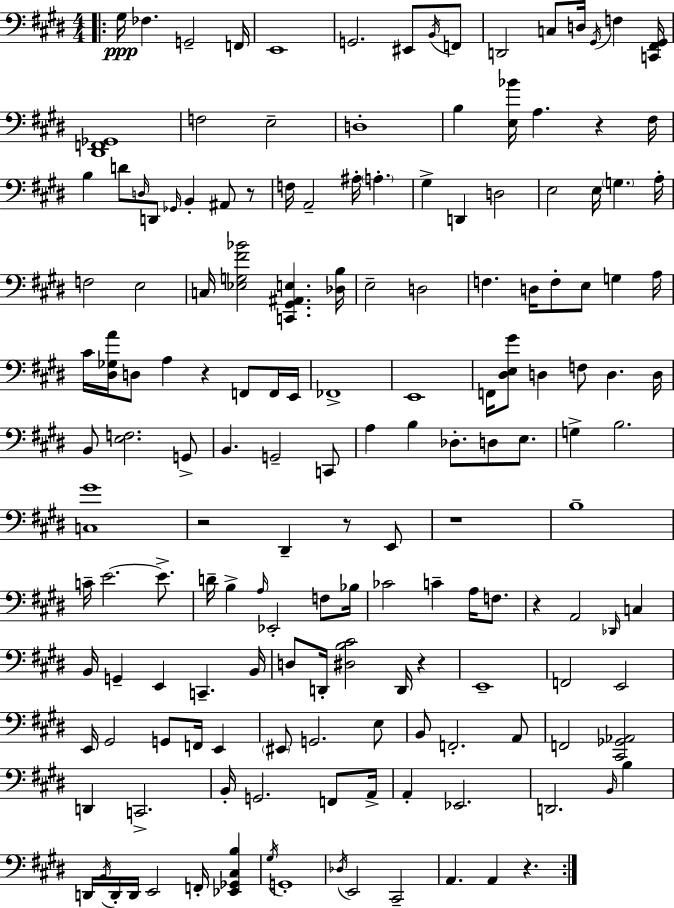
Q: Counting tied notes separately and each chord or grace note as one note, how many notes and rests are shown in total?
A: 162